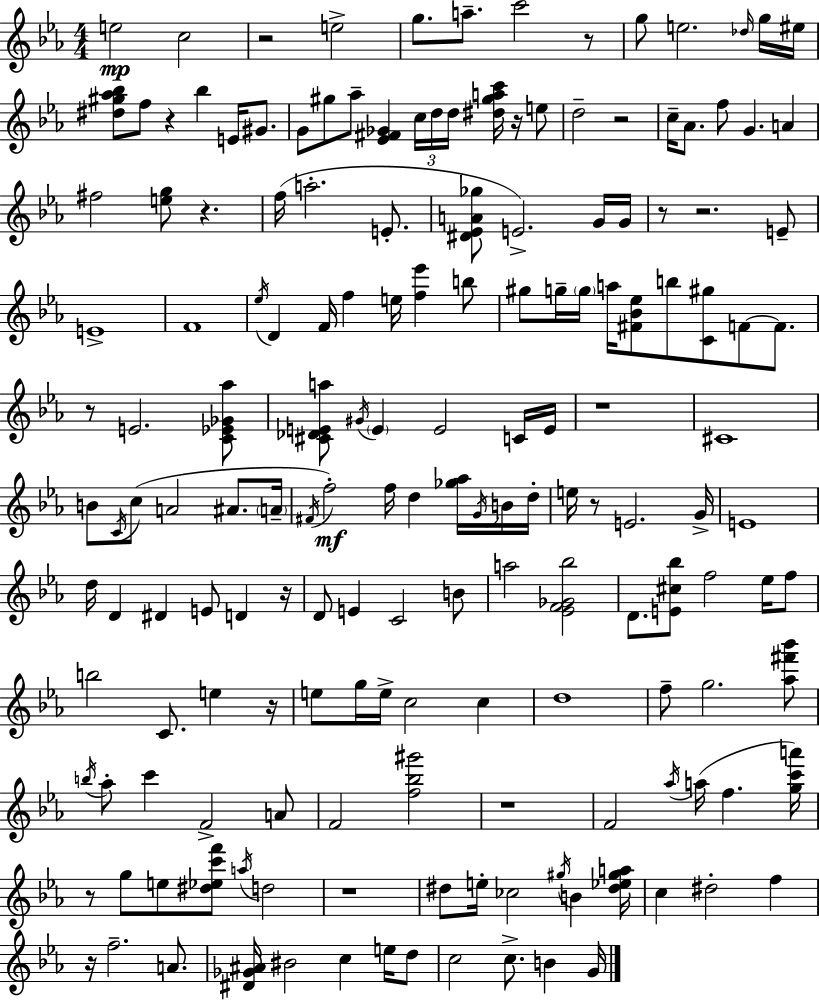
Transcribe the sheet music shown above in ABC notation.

X:1
T:
M:4/4
L:1/8
K:Eb
!mp!=e4 c4 | z4 !accent!=e4 | g3/2 !tenuto!=a3/2 c'4 z | g =e6 {_d/2} g/2 ^e/2 |
[^d^gab] f z2 b2 =E/2 ^G3/2 | G ^g !tenuto!a [E^F_G]2 (3c/2 d/2 d/2 [^d^g=ac']/2 z/2 =e | !tenuto!d4 z4 | !tenuto!c/2 A3/2 f G3 =A2 |
^f4 [=eg] z3 | (f/2 .=a6 .=E3/2 | [^DE=A_g] !accent!=E6) =G/2 =G/2 | z z6 !tenuto!=E |
!accent!=E8 | F8 | {/e/2} D2 F/2 f2 =e/2 [f_e']2 =b | ^g !tenuto!=g/2 =g/2 =a/2 [^FBe] =b [C^g] =F- =F3/2 |
z =E6 [C_E_Ga] | [^C_D=E=a] {/^G/2} =E2 =E4 =C/2 =E/2 | z8 | ^C8 |
=B {/C/2} (c =A4 ^A3/2 !tenuto!=A/2 | {/^F/2} !mf!.=f4) =f/2 d2 [_ga]/2 {/=G/2} =B/2 .d/2 | =e/2 z =E6 !accent!G/2 | =E8 |
d/2 D2 ^D2 =E =D2 z/2 | D =E2 C4 =B | =a4 [EF_Gb]4 | D3/2 [=E^cb] f4 _e/2 f |
=b4 C3/2 =e2 z/2 | =e g/2 !accent!=e/2 c4 c2 | d8 | !tenuto!f g6 [a^f'b'] |
{/=b/2} .a c'2 !accent!F4 =A | F4 [fb^g']4 | z8 | F4 {/a/2} (=a/2 f3 [gc'=a']/2) |
z g =e [^d_ec'f'] {/=a/2} =d4 | z8 | ^d .=e/2 _c4 {/^g/2} =B2 [^d_e^g=a]/2 | c2 .^d4 f2 |
z/2 !tenuto!f6 =A3/2 | [^D_G^A]/2 ^B4 c2 =e/2 =d | c4 !accent!c3/2 =B2 G/2 |]